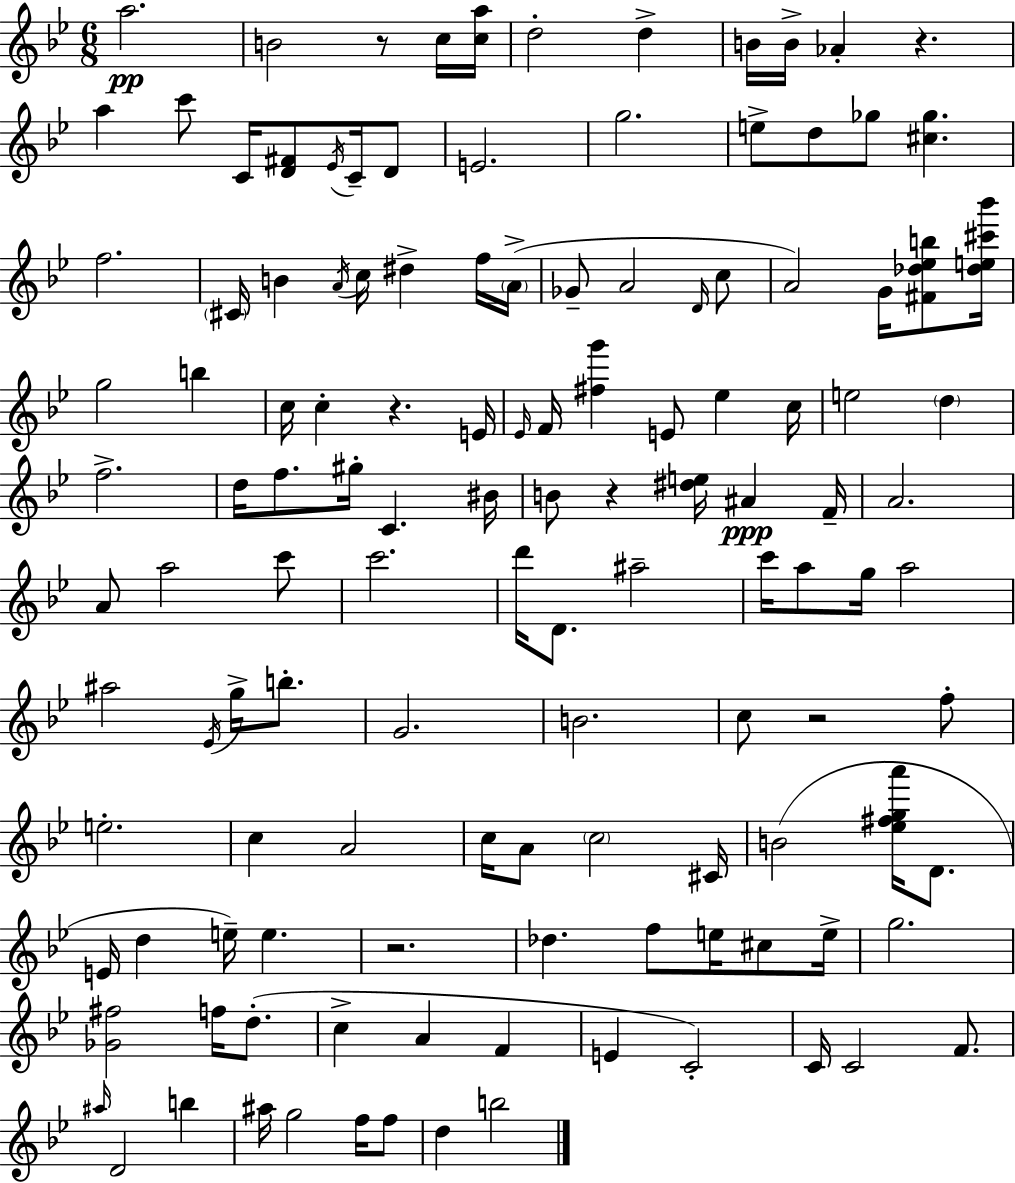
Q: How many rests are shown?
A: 6